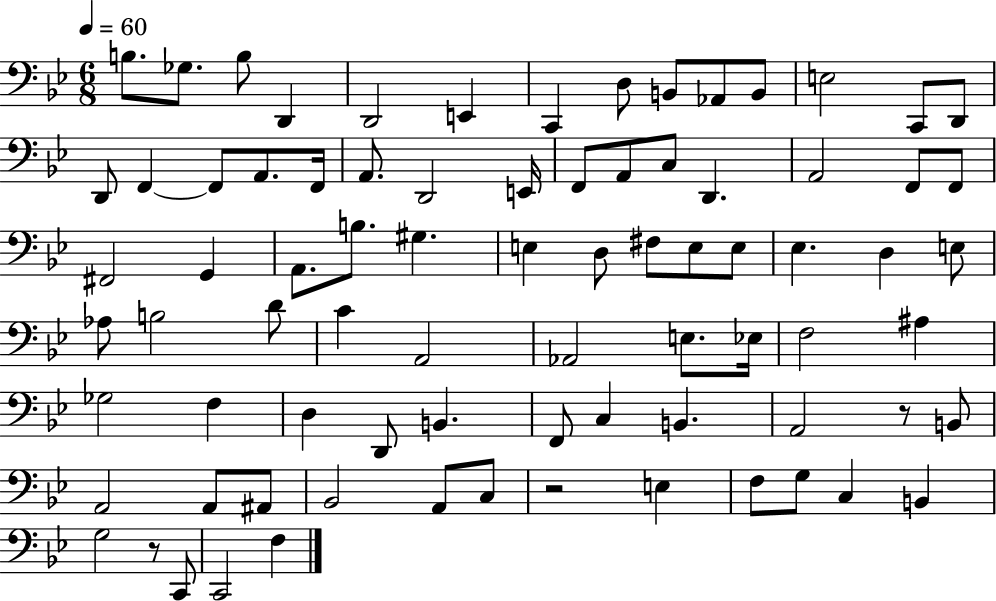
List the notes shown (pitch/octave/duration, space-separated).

B3/e. Gb3/e. B3/e D2/q D2/h E2/q C2/q D3/e B2/e Ab2/e B2/e E3/h C2/e D2/e D2/e F2/q F2/e A2/e. F2/s A2/e. D2/h E2/s F2/e A2/e C3/e D2/q. A2/h F2/e F2/e F#2/h G2/q A2/e. B3/e. G#3/q. E3/q D3/e F#3/e E3/e E3/e Eb3/q. D3/q E3/e Ab3/e B3/h D4/e C4/q A2/h Ab2/h E3/e. Eb3/s F3/h A#3/q Gb3/h F3/q D3/q D2/e B2/q. F2/e C3/q B2/q. A2/h R/e B2/e A2/h A2/e A#2/e Bb2/h A2/e C3/e R/h E3/q F3/e G3/e C3/q B2/q G3/h R/e C2/e C2/h F3/q